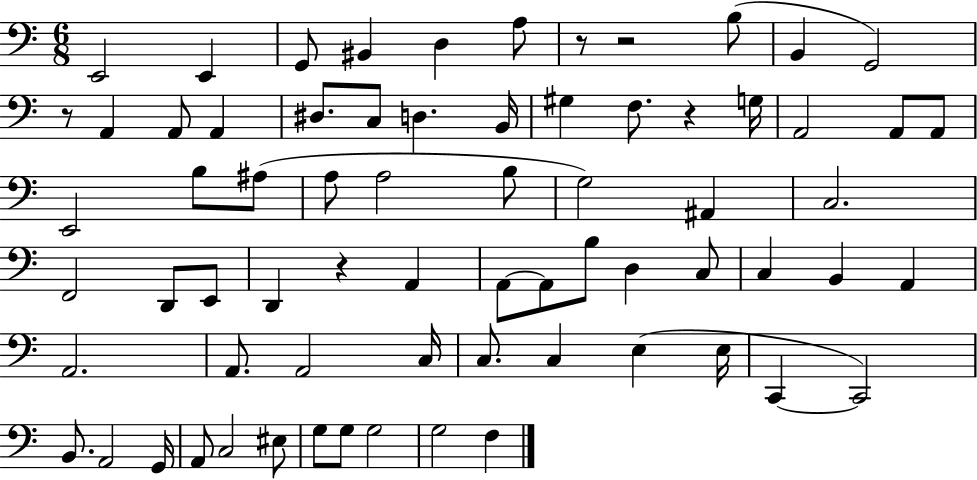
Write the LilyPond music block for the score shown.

{
  \clef bass
  \numericTimeSignature
  \time 6/8
  \key c \major
  e,2 e,4 | g,8 bis,4 d4 a8 | r8 r2 b8( | b,4 g,2) | \break r8 a,4 a,8 a,4 | dis8. c8 d4. b,16 | gis4 f8. r4 g16 | a,2 a,8 a,8 | \break e,2 b8 ais8( | a8 a2 b8 | g2) ais,4 | c2. | \break f,2 d,8 e,8 | d,4 r4 a,4 | a,8~ a,8 b8 d4 c8 | c4 b,4 a,4 | \break a,2. | a,8. a,2 c16 | c8. c4 e4( e16 | c,4~ c,2) | \break b,8. a,2 g,16 | a,8 c2 eis8 | g8 g8 g2 | g2 f4 | \break \bar "|."
}